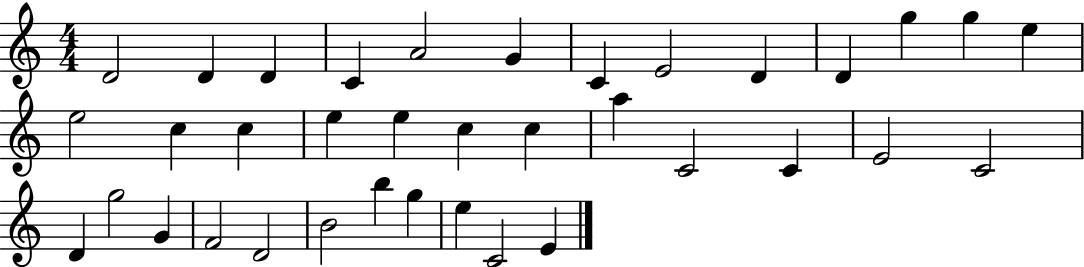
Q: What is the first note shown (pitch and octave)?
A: D4